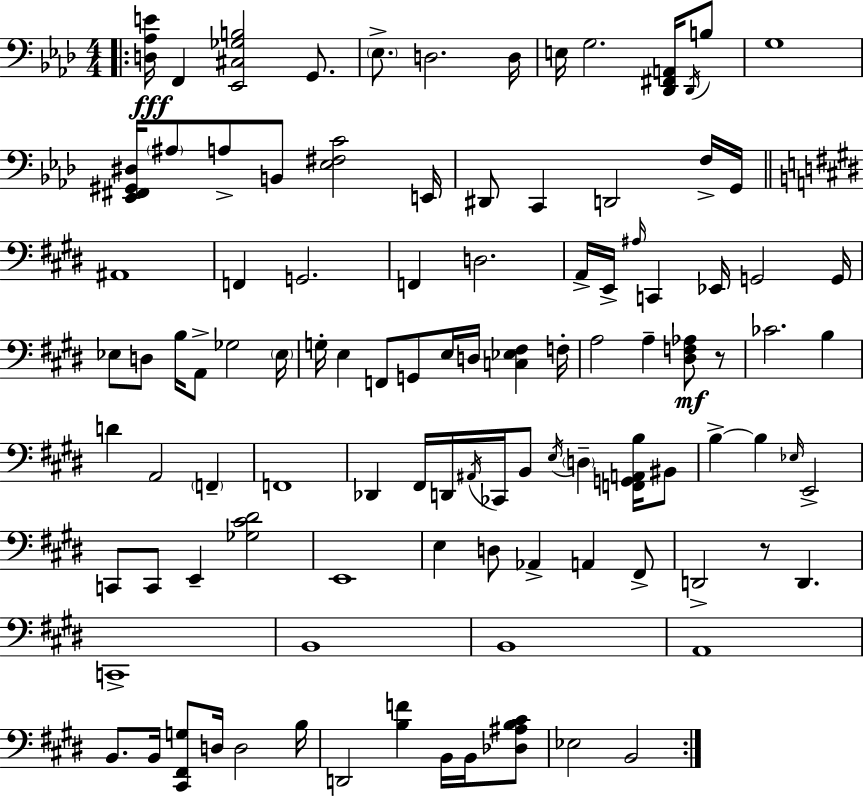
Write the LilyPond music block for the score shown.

{
  \clef bass
  \numericTimeSignature
  \time 4/4
  \key f \minor
  \repeat volta 2 { \bar ".|:" <d aes e'>16\fff f,4 <ees, cis ges b>2 g,8. | \parenthesize ees8.-> d2. d16 | e16 g2. <des, fis, a,>16 \acciaccatura { des,16 } b8 | g1 | \break <ees, fis, gis, dis>16 \parenthesize ais8 a8-> b,8 <ees fis c'>2 e,16 | dis,8 c,4 d,2 f16-> g,16 | \bar "||" \break \key e \major ais,1 | f,4 g,2. | f,4 d2. | a,16-> e,16-> \grace { ais16 } c,4 ees,16 g,2 g,16 | \break ees8 d8 b16 a,8-> ges2 \parenthesize ees16 | g16-. e4 f,8 g,8 e16 d16 <c ees fis>4 f16-. | a2 a4-- <dis f aes>8\mf r8 | ces'2. b4 | \break d'4 a,2 \parenthesize f,4-- | f,1 | des,4 fis,16 d,16 \acciaccatura { ais,16 } ces,16 b,8 \acciaccatura { e16 } \parenthesize d4-- <f, g, a, b>16 bis,8 | b4->~ b4 \grace { ees16 } e,2-> | \break c,8 c,8 e,4-- <ges cis' dis'>2 | e,1 | e4 d8 aes,4-> a,4 fis,8-> | d,2-> r8 d,4. | \break c,1-> | b,1 | b,1 | a,1 | \break b,8. b,16 <cis, fis, g>8 d16 d2 b16 | d,2 <b f'>4 b,16 b,16 <des ais b cis'>8 | ees2 b,2 | }
}